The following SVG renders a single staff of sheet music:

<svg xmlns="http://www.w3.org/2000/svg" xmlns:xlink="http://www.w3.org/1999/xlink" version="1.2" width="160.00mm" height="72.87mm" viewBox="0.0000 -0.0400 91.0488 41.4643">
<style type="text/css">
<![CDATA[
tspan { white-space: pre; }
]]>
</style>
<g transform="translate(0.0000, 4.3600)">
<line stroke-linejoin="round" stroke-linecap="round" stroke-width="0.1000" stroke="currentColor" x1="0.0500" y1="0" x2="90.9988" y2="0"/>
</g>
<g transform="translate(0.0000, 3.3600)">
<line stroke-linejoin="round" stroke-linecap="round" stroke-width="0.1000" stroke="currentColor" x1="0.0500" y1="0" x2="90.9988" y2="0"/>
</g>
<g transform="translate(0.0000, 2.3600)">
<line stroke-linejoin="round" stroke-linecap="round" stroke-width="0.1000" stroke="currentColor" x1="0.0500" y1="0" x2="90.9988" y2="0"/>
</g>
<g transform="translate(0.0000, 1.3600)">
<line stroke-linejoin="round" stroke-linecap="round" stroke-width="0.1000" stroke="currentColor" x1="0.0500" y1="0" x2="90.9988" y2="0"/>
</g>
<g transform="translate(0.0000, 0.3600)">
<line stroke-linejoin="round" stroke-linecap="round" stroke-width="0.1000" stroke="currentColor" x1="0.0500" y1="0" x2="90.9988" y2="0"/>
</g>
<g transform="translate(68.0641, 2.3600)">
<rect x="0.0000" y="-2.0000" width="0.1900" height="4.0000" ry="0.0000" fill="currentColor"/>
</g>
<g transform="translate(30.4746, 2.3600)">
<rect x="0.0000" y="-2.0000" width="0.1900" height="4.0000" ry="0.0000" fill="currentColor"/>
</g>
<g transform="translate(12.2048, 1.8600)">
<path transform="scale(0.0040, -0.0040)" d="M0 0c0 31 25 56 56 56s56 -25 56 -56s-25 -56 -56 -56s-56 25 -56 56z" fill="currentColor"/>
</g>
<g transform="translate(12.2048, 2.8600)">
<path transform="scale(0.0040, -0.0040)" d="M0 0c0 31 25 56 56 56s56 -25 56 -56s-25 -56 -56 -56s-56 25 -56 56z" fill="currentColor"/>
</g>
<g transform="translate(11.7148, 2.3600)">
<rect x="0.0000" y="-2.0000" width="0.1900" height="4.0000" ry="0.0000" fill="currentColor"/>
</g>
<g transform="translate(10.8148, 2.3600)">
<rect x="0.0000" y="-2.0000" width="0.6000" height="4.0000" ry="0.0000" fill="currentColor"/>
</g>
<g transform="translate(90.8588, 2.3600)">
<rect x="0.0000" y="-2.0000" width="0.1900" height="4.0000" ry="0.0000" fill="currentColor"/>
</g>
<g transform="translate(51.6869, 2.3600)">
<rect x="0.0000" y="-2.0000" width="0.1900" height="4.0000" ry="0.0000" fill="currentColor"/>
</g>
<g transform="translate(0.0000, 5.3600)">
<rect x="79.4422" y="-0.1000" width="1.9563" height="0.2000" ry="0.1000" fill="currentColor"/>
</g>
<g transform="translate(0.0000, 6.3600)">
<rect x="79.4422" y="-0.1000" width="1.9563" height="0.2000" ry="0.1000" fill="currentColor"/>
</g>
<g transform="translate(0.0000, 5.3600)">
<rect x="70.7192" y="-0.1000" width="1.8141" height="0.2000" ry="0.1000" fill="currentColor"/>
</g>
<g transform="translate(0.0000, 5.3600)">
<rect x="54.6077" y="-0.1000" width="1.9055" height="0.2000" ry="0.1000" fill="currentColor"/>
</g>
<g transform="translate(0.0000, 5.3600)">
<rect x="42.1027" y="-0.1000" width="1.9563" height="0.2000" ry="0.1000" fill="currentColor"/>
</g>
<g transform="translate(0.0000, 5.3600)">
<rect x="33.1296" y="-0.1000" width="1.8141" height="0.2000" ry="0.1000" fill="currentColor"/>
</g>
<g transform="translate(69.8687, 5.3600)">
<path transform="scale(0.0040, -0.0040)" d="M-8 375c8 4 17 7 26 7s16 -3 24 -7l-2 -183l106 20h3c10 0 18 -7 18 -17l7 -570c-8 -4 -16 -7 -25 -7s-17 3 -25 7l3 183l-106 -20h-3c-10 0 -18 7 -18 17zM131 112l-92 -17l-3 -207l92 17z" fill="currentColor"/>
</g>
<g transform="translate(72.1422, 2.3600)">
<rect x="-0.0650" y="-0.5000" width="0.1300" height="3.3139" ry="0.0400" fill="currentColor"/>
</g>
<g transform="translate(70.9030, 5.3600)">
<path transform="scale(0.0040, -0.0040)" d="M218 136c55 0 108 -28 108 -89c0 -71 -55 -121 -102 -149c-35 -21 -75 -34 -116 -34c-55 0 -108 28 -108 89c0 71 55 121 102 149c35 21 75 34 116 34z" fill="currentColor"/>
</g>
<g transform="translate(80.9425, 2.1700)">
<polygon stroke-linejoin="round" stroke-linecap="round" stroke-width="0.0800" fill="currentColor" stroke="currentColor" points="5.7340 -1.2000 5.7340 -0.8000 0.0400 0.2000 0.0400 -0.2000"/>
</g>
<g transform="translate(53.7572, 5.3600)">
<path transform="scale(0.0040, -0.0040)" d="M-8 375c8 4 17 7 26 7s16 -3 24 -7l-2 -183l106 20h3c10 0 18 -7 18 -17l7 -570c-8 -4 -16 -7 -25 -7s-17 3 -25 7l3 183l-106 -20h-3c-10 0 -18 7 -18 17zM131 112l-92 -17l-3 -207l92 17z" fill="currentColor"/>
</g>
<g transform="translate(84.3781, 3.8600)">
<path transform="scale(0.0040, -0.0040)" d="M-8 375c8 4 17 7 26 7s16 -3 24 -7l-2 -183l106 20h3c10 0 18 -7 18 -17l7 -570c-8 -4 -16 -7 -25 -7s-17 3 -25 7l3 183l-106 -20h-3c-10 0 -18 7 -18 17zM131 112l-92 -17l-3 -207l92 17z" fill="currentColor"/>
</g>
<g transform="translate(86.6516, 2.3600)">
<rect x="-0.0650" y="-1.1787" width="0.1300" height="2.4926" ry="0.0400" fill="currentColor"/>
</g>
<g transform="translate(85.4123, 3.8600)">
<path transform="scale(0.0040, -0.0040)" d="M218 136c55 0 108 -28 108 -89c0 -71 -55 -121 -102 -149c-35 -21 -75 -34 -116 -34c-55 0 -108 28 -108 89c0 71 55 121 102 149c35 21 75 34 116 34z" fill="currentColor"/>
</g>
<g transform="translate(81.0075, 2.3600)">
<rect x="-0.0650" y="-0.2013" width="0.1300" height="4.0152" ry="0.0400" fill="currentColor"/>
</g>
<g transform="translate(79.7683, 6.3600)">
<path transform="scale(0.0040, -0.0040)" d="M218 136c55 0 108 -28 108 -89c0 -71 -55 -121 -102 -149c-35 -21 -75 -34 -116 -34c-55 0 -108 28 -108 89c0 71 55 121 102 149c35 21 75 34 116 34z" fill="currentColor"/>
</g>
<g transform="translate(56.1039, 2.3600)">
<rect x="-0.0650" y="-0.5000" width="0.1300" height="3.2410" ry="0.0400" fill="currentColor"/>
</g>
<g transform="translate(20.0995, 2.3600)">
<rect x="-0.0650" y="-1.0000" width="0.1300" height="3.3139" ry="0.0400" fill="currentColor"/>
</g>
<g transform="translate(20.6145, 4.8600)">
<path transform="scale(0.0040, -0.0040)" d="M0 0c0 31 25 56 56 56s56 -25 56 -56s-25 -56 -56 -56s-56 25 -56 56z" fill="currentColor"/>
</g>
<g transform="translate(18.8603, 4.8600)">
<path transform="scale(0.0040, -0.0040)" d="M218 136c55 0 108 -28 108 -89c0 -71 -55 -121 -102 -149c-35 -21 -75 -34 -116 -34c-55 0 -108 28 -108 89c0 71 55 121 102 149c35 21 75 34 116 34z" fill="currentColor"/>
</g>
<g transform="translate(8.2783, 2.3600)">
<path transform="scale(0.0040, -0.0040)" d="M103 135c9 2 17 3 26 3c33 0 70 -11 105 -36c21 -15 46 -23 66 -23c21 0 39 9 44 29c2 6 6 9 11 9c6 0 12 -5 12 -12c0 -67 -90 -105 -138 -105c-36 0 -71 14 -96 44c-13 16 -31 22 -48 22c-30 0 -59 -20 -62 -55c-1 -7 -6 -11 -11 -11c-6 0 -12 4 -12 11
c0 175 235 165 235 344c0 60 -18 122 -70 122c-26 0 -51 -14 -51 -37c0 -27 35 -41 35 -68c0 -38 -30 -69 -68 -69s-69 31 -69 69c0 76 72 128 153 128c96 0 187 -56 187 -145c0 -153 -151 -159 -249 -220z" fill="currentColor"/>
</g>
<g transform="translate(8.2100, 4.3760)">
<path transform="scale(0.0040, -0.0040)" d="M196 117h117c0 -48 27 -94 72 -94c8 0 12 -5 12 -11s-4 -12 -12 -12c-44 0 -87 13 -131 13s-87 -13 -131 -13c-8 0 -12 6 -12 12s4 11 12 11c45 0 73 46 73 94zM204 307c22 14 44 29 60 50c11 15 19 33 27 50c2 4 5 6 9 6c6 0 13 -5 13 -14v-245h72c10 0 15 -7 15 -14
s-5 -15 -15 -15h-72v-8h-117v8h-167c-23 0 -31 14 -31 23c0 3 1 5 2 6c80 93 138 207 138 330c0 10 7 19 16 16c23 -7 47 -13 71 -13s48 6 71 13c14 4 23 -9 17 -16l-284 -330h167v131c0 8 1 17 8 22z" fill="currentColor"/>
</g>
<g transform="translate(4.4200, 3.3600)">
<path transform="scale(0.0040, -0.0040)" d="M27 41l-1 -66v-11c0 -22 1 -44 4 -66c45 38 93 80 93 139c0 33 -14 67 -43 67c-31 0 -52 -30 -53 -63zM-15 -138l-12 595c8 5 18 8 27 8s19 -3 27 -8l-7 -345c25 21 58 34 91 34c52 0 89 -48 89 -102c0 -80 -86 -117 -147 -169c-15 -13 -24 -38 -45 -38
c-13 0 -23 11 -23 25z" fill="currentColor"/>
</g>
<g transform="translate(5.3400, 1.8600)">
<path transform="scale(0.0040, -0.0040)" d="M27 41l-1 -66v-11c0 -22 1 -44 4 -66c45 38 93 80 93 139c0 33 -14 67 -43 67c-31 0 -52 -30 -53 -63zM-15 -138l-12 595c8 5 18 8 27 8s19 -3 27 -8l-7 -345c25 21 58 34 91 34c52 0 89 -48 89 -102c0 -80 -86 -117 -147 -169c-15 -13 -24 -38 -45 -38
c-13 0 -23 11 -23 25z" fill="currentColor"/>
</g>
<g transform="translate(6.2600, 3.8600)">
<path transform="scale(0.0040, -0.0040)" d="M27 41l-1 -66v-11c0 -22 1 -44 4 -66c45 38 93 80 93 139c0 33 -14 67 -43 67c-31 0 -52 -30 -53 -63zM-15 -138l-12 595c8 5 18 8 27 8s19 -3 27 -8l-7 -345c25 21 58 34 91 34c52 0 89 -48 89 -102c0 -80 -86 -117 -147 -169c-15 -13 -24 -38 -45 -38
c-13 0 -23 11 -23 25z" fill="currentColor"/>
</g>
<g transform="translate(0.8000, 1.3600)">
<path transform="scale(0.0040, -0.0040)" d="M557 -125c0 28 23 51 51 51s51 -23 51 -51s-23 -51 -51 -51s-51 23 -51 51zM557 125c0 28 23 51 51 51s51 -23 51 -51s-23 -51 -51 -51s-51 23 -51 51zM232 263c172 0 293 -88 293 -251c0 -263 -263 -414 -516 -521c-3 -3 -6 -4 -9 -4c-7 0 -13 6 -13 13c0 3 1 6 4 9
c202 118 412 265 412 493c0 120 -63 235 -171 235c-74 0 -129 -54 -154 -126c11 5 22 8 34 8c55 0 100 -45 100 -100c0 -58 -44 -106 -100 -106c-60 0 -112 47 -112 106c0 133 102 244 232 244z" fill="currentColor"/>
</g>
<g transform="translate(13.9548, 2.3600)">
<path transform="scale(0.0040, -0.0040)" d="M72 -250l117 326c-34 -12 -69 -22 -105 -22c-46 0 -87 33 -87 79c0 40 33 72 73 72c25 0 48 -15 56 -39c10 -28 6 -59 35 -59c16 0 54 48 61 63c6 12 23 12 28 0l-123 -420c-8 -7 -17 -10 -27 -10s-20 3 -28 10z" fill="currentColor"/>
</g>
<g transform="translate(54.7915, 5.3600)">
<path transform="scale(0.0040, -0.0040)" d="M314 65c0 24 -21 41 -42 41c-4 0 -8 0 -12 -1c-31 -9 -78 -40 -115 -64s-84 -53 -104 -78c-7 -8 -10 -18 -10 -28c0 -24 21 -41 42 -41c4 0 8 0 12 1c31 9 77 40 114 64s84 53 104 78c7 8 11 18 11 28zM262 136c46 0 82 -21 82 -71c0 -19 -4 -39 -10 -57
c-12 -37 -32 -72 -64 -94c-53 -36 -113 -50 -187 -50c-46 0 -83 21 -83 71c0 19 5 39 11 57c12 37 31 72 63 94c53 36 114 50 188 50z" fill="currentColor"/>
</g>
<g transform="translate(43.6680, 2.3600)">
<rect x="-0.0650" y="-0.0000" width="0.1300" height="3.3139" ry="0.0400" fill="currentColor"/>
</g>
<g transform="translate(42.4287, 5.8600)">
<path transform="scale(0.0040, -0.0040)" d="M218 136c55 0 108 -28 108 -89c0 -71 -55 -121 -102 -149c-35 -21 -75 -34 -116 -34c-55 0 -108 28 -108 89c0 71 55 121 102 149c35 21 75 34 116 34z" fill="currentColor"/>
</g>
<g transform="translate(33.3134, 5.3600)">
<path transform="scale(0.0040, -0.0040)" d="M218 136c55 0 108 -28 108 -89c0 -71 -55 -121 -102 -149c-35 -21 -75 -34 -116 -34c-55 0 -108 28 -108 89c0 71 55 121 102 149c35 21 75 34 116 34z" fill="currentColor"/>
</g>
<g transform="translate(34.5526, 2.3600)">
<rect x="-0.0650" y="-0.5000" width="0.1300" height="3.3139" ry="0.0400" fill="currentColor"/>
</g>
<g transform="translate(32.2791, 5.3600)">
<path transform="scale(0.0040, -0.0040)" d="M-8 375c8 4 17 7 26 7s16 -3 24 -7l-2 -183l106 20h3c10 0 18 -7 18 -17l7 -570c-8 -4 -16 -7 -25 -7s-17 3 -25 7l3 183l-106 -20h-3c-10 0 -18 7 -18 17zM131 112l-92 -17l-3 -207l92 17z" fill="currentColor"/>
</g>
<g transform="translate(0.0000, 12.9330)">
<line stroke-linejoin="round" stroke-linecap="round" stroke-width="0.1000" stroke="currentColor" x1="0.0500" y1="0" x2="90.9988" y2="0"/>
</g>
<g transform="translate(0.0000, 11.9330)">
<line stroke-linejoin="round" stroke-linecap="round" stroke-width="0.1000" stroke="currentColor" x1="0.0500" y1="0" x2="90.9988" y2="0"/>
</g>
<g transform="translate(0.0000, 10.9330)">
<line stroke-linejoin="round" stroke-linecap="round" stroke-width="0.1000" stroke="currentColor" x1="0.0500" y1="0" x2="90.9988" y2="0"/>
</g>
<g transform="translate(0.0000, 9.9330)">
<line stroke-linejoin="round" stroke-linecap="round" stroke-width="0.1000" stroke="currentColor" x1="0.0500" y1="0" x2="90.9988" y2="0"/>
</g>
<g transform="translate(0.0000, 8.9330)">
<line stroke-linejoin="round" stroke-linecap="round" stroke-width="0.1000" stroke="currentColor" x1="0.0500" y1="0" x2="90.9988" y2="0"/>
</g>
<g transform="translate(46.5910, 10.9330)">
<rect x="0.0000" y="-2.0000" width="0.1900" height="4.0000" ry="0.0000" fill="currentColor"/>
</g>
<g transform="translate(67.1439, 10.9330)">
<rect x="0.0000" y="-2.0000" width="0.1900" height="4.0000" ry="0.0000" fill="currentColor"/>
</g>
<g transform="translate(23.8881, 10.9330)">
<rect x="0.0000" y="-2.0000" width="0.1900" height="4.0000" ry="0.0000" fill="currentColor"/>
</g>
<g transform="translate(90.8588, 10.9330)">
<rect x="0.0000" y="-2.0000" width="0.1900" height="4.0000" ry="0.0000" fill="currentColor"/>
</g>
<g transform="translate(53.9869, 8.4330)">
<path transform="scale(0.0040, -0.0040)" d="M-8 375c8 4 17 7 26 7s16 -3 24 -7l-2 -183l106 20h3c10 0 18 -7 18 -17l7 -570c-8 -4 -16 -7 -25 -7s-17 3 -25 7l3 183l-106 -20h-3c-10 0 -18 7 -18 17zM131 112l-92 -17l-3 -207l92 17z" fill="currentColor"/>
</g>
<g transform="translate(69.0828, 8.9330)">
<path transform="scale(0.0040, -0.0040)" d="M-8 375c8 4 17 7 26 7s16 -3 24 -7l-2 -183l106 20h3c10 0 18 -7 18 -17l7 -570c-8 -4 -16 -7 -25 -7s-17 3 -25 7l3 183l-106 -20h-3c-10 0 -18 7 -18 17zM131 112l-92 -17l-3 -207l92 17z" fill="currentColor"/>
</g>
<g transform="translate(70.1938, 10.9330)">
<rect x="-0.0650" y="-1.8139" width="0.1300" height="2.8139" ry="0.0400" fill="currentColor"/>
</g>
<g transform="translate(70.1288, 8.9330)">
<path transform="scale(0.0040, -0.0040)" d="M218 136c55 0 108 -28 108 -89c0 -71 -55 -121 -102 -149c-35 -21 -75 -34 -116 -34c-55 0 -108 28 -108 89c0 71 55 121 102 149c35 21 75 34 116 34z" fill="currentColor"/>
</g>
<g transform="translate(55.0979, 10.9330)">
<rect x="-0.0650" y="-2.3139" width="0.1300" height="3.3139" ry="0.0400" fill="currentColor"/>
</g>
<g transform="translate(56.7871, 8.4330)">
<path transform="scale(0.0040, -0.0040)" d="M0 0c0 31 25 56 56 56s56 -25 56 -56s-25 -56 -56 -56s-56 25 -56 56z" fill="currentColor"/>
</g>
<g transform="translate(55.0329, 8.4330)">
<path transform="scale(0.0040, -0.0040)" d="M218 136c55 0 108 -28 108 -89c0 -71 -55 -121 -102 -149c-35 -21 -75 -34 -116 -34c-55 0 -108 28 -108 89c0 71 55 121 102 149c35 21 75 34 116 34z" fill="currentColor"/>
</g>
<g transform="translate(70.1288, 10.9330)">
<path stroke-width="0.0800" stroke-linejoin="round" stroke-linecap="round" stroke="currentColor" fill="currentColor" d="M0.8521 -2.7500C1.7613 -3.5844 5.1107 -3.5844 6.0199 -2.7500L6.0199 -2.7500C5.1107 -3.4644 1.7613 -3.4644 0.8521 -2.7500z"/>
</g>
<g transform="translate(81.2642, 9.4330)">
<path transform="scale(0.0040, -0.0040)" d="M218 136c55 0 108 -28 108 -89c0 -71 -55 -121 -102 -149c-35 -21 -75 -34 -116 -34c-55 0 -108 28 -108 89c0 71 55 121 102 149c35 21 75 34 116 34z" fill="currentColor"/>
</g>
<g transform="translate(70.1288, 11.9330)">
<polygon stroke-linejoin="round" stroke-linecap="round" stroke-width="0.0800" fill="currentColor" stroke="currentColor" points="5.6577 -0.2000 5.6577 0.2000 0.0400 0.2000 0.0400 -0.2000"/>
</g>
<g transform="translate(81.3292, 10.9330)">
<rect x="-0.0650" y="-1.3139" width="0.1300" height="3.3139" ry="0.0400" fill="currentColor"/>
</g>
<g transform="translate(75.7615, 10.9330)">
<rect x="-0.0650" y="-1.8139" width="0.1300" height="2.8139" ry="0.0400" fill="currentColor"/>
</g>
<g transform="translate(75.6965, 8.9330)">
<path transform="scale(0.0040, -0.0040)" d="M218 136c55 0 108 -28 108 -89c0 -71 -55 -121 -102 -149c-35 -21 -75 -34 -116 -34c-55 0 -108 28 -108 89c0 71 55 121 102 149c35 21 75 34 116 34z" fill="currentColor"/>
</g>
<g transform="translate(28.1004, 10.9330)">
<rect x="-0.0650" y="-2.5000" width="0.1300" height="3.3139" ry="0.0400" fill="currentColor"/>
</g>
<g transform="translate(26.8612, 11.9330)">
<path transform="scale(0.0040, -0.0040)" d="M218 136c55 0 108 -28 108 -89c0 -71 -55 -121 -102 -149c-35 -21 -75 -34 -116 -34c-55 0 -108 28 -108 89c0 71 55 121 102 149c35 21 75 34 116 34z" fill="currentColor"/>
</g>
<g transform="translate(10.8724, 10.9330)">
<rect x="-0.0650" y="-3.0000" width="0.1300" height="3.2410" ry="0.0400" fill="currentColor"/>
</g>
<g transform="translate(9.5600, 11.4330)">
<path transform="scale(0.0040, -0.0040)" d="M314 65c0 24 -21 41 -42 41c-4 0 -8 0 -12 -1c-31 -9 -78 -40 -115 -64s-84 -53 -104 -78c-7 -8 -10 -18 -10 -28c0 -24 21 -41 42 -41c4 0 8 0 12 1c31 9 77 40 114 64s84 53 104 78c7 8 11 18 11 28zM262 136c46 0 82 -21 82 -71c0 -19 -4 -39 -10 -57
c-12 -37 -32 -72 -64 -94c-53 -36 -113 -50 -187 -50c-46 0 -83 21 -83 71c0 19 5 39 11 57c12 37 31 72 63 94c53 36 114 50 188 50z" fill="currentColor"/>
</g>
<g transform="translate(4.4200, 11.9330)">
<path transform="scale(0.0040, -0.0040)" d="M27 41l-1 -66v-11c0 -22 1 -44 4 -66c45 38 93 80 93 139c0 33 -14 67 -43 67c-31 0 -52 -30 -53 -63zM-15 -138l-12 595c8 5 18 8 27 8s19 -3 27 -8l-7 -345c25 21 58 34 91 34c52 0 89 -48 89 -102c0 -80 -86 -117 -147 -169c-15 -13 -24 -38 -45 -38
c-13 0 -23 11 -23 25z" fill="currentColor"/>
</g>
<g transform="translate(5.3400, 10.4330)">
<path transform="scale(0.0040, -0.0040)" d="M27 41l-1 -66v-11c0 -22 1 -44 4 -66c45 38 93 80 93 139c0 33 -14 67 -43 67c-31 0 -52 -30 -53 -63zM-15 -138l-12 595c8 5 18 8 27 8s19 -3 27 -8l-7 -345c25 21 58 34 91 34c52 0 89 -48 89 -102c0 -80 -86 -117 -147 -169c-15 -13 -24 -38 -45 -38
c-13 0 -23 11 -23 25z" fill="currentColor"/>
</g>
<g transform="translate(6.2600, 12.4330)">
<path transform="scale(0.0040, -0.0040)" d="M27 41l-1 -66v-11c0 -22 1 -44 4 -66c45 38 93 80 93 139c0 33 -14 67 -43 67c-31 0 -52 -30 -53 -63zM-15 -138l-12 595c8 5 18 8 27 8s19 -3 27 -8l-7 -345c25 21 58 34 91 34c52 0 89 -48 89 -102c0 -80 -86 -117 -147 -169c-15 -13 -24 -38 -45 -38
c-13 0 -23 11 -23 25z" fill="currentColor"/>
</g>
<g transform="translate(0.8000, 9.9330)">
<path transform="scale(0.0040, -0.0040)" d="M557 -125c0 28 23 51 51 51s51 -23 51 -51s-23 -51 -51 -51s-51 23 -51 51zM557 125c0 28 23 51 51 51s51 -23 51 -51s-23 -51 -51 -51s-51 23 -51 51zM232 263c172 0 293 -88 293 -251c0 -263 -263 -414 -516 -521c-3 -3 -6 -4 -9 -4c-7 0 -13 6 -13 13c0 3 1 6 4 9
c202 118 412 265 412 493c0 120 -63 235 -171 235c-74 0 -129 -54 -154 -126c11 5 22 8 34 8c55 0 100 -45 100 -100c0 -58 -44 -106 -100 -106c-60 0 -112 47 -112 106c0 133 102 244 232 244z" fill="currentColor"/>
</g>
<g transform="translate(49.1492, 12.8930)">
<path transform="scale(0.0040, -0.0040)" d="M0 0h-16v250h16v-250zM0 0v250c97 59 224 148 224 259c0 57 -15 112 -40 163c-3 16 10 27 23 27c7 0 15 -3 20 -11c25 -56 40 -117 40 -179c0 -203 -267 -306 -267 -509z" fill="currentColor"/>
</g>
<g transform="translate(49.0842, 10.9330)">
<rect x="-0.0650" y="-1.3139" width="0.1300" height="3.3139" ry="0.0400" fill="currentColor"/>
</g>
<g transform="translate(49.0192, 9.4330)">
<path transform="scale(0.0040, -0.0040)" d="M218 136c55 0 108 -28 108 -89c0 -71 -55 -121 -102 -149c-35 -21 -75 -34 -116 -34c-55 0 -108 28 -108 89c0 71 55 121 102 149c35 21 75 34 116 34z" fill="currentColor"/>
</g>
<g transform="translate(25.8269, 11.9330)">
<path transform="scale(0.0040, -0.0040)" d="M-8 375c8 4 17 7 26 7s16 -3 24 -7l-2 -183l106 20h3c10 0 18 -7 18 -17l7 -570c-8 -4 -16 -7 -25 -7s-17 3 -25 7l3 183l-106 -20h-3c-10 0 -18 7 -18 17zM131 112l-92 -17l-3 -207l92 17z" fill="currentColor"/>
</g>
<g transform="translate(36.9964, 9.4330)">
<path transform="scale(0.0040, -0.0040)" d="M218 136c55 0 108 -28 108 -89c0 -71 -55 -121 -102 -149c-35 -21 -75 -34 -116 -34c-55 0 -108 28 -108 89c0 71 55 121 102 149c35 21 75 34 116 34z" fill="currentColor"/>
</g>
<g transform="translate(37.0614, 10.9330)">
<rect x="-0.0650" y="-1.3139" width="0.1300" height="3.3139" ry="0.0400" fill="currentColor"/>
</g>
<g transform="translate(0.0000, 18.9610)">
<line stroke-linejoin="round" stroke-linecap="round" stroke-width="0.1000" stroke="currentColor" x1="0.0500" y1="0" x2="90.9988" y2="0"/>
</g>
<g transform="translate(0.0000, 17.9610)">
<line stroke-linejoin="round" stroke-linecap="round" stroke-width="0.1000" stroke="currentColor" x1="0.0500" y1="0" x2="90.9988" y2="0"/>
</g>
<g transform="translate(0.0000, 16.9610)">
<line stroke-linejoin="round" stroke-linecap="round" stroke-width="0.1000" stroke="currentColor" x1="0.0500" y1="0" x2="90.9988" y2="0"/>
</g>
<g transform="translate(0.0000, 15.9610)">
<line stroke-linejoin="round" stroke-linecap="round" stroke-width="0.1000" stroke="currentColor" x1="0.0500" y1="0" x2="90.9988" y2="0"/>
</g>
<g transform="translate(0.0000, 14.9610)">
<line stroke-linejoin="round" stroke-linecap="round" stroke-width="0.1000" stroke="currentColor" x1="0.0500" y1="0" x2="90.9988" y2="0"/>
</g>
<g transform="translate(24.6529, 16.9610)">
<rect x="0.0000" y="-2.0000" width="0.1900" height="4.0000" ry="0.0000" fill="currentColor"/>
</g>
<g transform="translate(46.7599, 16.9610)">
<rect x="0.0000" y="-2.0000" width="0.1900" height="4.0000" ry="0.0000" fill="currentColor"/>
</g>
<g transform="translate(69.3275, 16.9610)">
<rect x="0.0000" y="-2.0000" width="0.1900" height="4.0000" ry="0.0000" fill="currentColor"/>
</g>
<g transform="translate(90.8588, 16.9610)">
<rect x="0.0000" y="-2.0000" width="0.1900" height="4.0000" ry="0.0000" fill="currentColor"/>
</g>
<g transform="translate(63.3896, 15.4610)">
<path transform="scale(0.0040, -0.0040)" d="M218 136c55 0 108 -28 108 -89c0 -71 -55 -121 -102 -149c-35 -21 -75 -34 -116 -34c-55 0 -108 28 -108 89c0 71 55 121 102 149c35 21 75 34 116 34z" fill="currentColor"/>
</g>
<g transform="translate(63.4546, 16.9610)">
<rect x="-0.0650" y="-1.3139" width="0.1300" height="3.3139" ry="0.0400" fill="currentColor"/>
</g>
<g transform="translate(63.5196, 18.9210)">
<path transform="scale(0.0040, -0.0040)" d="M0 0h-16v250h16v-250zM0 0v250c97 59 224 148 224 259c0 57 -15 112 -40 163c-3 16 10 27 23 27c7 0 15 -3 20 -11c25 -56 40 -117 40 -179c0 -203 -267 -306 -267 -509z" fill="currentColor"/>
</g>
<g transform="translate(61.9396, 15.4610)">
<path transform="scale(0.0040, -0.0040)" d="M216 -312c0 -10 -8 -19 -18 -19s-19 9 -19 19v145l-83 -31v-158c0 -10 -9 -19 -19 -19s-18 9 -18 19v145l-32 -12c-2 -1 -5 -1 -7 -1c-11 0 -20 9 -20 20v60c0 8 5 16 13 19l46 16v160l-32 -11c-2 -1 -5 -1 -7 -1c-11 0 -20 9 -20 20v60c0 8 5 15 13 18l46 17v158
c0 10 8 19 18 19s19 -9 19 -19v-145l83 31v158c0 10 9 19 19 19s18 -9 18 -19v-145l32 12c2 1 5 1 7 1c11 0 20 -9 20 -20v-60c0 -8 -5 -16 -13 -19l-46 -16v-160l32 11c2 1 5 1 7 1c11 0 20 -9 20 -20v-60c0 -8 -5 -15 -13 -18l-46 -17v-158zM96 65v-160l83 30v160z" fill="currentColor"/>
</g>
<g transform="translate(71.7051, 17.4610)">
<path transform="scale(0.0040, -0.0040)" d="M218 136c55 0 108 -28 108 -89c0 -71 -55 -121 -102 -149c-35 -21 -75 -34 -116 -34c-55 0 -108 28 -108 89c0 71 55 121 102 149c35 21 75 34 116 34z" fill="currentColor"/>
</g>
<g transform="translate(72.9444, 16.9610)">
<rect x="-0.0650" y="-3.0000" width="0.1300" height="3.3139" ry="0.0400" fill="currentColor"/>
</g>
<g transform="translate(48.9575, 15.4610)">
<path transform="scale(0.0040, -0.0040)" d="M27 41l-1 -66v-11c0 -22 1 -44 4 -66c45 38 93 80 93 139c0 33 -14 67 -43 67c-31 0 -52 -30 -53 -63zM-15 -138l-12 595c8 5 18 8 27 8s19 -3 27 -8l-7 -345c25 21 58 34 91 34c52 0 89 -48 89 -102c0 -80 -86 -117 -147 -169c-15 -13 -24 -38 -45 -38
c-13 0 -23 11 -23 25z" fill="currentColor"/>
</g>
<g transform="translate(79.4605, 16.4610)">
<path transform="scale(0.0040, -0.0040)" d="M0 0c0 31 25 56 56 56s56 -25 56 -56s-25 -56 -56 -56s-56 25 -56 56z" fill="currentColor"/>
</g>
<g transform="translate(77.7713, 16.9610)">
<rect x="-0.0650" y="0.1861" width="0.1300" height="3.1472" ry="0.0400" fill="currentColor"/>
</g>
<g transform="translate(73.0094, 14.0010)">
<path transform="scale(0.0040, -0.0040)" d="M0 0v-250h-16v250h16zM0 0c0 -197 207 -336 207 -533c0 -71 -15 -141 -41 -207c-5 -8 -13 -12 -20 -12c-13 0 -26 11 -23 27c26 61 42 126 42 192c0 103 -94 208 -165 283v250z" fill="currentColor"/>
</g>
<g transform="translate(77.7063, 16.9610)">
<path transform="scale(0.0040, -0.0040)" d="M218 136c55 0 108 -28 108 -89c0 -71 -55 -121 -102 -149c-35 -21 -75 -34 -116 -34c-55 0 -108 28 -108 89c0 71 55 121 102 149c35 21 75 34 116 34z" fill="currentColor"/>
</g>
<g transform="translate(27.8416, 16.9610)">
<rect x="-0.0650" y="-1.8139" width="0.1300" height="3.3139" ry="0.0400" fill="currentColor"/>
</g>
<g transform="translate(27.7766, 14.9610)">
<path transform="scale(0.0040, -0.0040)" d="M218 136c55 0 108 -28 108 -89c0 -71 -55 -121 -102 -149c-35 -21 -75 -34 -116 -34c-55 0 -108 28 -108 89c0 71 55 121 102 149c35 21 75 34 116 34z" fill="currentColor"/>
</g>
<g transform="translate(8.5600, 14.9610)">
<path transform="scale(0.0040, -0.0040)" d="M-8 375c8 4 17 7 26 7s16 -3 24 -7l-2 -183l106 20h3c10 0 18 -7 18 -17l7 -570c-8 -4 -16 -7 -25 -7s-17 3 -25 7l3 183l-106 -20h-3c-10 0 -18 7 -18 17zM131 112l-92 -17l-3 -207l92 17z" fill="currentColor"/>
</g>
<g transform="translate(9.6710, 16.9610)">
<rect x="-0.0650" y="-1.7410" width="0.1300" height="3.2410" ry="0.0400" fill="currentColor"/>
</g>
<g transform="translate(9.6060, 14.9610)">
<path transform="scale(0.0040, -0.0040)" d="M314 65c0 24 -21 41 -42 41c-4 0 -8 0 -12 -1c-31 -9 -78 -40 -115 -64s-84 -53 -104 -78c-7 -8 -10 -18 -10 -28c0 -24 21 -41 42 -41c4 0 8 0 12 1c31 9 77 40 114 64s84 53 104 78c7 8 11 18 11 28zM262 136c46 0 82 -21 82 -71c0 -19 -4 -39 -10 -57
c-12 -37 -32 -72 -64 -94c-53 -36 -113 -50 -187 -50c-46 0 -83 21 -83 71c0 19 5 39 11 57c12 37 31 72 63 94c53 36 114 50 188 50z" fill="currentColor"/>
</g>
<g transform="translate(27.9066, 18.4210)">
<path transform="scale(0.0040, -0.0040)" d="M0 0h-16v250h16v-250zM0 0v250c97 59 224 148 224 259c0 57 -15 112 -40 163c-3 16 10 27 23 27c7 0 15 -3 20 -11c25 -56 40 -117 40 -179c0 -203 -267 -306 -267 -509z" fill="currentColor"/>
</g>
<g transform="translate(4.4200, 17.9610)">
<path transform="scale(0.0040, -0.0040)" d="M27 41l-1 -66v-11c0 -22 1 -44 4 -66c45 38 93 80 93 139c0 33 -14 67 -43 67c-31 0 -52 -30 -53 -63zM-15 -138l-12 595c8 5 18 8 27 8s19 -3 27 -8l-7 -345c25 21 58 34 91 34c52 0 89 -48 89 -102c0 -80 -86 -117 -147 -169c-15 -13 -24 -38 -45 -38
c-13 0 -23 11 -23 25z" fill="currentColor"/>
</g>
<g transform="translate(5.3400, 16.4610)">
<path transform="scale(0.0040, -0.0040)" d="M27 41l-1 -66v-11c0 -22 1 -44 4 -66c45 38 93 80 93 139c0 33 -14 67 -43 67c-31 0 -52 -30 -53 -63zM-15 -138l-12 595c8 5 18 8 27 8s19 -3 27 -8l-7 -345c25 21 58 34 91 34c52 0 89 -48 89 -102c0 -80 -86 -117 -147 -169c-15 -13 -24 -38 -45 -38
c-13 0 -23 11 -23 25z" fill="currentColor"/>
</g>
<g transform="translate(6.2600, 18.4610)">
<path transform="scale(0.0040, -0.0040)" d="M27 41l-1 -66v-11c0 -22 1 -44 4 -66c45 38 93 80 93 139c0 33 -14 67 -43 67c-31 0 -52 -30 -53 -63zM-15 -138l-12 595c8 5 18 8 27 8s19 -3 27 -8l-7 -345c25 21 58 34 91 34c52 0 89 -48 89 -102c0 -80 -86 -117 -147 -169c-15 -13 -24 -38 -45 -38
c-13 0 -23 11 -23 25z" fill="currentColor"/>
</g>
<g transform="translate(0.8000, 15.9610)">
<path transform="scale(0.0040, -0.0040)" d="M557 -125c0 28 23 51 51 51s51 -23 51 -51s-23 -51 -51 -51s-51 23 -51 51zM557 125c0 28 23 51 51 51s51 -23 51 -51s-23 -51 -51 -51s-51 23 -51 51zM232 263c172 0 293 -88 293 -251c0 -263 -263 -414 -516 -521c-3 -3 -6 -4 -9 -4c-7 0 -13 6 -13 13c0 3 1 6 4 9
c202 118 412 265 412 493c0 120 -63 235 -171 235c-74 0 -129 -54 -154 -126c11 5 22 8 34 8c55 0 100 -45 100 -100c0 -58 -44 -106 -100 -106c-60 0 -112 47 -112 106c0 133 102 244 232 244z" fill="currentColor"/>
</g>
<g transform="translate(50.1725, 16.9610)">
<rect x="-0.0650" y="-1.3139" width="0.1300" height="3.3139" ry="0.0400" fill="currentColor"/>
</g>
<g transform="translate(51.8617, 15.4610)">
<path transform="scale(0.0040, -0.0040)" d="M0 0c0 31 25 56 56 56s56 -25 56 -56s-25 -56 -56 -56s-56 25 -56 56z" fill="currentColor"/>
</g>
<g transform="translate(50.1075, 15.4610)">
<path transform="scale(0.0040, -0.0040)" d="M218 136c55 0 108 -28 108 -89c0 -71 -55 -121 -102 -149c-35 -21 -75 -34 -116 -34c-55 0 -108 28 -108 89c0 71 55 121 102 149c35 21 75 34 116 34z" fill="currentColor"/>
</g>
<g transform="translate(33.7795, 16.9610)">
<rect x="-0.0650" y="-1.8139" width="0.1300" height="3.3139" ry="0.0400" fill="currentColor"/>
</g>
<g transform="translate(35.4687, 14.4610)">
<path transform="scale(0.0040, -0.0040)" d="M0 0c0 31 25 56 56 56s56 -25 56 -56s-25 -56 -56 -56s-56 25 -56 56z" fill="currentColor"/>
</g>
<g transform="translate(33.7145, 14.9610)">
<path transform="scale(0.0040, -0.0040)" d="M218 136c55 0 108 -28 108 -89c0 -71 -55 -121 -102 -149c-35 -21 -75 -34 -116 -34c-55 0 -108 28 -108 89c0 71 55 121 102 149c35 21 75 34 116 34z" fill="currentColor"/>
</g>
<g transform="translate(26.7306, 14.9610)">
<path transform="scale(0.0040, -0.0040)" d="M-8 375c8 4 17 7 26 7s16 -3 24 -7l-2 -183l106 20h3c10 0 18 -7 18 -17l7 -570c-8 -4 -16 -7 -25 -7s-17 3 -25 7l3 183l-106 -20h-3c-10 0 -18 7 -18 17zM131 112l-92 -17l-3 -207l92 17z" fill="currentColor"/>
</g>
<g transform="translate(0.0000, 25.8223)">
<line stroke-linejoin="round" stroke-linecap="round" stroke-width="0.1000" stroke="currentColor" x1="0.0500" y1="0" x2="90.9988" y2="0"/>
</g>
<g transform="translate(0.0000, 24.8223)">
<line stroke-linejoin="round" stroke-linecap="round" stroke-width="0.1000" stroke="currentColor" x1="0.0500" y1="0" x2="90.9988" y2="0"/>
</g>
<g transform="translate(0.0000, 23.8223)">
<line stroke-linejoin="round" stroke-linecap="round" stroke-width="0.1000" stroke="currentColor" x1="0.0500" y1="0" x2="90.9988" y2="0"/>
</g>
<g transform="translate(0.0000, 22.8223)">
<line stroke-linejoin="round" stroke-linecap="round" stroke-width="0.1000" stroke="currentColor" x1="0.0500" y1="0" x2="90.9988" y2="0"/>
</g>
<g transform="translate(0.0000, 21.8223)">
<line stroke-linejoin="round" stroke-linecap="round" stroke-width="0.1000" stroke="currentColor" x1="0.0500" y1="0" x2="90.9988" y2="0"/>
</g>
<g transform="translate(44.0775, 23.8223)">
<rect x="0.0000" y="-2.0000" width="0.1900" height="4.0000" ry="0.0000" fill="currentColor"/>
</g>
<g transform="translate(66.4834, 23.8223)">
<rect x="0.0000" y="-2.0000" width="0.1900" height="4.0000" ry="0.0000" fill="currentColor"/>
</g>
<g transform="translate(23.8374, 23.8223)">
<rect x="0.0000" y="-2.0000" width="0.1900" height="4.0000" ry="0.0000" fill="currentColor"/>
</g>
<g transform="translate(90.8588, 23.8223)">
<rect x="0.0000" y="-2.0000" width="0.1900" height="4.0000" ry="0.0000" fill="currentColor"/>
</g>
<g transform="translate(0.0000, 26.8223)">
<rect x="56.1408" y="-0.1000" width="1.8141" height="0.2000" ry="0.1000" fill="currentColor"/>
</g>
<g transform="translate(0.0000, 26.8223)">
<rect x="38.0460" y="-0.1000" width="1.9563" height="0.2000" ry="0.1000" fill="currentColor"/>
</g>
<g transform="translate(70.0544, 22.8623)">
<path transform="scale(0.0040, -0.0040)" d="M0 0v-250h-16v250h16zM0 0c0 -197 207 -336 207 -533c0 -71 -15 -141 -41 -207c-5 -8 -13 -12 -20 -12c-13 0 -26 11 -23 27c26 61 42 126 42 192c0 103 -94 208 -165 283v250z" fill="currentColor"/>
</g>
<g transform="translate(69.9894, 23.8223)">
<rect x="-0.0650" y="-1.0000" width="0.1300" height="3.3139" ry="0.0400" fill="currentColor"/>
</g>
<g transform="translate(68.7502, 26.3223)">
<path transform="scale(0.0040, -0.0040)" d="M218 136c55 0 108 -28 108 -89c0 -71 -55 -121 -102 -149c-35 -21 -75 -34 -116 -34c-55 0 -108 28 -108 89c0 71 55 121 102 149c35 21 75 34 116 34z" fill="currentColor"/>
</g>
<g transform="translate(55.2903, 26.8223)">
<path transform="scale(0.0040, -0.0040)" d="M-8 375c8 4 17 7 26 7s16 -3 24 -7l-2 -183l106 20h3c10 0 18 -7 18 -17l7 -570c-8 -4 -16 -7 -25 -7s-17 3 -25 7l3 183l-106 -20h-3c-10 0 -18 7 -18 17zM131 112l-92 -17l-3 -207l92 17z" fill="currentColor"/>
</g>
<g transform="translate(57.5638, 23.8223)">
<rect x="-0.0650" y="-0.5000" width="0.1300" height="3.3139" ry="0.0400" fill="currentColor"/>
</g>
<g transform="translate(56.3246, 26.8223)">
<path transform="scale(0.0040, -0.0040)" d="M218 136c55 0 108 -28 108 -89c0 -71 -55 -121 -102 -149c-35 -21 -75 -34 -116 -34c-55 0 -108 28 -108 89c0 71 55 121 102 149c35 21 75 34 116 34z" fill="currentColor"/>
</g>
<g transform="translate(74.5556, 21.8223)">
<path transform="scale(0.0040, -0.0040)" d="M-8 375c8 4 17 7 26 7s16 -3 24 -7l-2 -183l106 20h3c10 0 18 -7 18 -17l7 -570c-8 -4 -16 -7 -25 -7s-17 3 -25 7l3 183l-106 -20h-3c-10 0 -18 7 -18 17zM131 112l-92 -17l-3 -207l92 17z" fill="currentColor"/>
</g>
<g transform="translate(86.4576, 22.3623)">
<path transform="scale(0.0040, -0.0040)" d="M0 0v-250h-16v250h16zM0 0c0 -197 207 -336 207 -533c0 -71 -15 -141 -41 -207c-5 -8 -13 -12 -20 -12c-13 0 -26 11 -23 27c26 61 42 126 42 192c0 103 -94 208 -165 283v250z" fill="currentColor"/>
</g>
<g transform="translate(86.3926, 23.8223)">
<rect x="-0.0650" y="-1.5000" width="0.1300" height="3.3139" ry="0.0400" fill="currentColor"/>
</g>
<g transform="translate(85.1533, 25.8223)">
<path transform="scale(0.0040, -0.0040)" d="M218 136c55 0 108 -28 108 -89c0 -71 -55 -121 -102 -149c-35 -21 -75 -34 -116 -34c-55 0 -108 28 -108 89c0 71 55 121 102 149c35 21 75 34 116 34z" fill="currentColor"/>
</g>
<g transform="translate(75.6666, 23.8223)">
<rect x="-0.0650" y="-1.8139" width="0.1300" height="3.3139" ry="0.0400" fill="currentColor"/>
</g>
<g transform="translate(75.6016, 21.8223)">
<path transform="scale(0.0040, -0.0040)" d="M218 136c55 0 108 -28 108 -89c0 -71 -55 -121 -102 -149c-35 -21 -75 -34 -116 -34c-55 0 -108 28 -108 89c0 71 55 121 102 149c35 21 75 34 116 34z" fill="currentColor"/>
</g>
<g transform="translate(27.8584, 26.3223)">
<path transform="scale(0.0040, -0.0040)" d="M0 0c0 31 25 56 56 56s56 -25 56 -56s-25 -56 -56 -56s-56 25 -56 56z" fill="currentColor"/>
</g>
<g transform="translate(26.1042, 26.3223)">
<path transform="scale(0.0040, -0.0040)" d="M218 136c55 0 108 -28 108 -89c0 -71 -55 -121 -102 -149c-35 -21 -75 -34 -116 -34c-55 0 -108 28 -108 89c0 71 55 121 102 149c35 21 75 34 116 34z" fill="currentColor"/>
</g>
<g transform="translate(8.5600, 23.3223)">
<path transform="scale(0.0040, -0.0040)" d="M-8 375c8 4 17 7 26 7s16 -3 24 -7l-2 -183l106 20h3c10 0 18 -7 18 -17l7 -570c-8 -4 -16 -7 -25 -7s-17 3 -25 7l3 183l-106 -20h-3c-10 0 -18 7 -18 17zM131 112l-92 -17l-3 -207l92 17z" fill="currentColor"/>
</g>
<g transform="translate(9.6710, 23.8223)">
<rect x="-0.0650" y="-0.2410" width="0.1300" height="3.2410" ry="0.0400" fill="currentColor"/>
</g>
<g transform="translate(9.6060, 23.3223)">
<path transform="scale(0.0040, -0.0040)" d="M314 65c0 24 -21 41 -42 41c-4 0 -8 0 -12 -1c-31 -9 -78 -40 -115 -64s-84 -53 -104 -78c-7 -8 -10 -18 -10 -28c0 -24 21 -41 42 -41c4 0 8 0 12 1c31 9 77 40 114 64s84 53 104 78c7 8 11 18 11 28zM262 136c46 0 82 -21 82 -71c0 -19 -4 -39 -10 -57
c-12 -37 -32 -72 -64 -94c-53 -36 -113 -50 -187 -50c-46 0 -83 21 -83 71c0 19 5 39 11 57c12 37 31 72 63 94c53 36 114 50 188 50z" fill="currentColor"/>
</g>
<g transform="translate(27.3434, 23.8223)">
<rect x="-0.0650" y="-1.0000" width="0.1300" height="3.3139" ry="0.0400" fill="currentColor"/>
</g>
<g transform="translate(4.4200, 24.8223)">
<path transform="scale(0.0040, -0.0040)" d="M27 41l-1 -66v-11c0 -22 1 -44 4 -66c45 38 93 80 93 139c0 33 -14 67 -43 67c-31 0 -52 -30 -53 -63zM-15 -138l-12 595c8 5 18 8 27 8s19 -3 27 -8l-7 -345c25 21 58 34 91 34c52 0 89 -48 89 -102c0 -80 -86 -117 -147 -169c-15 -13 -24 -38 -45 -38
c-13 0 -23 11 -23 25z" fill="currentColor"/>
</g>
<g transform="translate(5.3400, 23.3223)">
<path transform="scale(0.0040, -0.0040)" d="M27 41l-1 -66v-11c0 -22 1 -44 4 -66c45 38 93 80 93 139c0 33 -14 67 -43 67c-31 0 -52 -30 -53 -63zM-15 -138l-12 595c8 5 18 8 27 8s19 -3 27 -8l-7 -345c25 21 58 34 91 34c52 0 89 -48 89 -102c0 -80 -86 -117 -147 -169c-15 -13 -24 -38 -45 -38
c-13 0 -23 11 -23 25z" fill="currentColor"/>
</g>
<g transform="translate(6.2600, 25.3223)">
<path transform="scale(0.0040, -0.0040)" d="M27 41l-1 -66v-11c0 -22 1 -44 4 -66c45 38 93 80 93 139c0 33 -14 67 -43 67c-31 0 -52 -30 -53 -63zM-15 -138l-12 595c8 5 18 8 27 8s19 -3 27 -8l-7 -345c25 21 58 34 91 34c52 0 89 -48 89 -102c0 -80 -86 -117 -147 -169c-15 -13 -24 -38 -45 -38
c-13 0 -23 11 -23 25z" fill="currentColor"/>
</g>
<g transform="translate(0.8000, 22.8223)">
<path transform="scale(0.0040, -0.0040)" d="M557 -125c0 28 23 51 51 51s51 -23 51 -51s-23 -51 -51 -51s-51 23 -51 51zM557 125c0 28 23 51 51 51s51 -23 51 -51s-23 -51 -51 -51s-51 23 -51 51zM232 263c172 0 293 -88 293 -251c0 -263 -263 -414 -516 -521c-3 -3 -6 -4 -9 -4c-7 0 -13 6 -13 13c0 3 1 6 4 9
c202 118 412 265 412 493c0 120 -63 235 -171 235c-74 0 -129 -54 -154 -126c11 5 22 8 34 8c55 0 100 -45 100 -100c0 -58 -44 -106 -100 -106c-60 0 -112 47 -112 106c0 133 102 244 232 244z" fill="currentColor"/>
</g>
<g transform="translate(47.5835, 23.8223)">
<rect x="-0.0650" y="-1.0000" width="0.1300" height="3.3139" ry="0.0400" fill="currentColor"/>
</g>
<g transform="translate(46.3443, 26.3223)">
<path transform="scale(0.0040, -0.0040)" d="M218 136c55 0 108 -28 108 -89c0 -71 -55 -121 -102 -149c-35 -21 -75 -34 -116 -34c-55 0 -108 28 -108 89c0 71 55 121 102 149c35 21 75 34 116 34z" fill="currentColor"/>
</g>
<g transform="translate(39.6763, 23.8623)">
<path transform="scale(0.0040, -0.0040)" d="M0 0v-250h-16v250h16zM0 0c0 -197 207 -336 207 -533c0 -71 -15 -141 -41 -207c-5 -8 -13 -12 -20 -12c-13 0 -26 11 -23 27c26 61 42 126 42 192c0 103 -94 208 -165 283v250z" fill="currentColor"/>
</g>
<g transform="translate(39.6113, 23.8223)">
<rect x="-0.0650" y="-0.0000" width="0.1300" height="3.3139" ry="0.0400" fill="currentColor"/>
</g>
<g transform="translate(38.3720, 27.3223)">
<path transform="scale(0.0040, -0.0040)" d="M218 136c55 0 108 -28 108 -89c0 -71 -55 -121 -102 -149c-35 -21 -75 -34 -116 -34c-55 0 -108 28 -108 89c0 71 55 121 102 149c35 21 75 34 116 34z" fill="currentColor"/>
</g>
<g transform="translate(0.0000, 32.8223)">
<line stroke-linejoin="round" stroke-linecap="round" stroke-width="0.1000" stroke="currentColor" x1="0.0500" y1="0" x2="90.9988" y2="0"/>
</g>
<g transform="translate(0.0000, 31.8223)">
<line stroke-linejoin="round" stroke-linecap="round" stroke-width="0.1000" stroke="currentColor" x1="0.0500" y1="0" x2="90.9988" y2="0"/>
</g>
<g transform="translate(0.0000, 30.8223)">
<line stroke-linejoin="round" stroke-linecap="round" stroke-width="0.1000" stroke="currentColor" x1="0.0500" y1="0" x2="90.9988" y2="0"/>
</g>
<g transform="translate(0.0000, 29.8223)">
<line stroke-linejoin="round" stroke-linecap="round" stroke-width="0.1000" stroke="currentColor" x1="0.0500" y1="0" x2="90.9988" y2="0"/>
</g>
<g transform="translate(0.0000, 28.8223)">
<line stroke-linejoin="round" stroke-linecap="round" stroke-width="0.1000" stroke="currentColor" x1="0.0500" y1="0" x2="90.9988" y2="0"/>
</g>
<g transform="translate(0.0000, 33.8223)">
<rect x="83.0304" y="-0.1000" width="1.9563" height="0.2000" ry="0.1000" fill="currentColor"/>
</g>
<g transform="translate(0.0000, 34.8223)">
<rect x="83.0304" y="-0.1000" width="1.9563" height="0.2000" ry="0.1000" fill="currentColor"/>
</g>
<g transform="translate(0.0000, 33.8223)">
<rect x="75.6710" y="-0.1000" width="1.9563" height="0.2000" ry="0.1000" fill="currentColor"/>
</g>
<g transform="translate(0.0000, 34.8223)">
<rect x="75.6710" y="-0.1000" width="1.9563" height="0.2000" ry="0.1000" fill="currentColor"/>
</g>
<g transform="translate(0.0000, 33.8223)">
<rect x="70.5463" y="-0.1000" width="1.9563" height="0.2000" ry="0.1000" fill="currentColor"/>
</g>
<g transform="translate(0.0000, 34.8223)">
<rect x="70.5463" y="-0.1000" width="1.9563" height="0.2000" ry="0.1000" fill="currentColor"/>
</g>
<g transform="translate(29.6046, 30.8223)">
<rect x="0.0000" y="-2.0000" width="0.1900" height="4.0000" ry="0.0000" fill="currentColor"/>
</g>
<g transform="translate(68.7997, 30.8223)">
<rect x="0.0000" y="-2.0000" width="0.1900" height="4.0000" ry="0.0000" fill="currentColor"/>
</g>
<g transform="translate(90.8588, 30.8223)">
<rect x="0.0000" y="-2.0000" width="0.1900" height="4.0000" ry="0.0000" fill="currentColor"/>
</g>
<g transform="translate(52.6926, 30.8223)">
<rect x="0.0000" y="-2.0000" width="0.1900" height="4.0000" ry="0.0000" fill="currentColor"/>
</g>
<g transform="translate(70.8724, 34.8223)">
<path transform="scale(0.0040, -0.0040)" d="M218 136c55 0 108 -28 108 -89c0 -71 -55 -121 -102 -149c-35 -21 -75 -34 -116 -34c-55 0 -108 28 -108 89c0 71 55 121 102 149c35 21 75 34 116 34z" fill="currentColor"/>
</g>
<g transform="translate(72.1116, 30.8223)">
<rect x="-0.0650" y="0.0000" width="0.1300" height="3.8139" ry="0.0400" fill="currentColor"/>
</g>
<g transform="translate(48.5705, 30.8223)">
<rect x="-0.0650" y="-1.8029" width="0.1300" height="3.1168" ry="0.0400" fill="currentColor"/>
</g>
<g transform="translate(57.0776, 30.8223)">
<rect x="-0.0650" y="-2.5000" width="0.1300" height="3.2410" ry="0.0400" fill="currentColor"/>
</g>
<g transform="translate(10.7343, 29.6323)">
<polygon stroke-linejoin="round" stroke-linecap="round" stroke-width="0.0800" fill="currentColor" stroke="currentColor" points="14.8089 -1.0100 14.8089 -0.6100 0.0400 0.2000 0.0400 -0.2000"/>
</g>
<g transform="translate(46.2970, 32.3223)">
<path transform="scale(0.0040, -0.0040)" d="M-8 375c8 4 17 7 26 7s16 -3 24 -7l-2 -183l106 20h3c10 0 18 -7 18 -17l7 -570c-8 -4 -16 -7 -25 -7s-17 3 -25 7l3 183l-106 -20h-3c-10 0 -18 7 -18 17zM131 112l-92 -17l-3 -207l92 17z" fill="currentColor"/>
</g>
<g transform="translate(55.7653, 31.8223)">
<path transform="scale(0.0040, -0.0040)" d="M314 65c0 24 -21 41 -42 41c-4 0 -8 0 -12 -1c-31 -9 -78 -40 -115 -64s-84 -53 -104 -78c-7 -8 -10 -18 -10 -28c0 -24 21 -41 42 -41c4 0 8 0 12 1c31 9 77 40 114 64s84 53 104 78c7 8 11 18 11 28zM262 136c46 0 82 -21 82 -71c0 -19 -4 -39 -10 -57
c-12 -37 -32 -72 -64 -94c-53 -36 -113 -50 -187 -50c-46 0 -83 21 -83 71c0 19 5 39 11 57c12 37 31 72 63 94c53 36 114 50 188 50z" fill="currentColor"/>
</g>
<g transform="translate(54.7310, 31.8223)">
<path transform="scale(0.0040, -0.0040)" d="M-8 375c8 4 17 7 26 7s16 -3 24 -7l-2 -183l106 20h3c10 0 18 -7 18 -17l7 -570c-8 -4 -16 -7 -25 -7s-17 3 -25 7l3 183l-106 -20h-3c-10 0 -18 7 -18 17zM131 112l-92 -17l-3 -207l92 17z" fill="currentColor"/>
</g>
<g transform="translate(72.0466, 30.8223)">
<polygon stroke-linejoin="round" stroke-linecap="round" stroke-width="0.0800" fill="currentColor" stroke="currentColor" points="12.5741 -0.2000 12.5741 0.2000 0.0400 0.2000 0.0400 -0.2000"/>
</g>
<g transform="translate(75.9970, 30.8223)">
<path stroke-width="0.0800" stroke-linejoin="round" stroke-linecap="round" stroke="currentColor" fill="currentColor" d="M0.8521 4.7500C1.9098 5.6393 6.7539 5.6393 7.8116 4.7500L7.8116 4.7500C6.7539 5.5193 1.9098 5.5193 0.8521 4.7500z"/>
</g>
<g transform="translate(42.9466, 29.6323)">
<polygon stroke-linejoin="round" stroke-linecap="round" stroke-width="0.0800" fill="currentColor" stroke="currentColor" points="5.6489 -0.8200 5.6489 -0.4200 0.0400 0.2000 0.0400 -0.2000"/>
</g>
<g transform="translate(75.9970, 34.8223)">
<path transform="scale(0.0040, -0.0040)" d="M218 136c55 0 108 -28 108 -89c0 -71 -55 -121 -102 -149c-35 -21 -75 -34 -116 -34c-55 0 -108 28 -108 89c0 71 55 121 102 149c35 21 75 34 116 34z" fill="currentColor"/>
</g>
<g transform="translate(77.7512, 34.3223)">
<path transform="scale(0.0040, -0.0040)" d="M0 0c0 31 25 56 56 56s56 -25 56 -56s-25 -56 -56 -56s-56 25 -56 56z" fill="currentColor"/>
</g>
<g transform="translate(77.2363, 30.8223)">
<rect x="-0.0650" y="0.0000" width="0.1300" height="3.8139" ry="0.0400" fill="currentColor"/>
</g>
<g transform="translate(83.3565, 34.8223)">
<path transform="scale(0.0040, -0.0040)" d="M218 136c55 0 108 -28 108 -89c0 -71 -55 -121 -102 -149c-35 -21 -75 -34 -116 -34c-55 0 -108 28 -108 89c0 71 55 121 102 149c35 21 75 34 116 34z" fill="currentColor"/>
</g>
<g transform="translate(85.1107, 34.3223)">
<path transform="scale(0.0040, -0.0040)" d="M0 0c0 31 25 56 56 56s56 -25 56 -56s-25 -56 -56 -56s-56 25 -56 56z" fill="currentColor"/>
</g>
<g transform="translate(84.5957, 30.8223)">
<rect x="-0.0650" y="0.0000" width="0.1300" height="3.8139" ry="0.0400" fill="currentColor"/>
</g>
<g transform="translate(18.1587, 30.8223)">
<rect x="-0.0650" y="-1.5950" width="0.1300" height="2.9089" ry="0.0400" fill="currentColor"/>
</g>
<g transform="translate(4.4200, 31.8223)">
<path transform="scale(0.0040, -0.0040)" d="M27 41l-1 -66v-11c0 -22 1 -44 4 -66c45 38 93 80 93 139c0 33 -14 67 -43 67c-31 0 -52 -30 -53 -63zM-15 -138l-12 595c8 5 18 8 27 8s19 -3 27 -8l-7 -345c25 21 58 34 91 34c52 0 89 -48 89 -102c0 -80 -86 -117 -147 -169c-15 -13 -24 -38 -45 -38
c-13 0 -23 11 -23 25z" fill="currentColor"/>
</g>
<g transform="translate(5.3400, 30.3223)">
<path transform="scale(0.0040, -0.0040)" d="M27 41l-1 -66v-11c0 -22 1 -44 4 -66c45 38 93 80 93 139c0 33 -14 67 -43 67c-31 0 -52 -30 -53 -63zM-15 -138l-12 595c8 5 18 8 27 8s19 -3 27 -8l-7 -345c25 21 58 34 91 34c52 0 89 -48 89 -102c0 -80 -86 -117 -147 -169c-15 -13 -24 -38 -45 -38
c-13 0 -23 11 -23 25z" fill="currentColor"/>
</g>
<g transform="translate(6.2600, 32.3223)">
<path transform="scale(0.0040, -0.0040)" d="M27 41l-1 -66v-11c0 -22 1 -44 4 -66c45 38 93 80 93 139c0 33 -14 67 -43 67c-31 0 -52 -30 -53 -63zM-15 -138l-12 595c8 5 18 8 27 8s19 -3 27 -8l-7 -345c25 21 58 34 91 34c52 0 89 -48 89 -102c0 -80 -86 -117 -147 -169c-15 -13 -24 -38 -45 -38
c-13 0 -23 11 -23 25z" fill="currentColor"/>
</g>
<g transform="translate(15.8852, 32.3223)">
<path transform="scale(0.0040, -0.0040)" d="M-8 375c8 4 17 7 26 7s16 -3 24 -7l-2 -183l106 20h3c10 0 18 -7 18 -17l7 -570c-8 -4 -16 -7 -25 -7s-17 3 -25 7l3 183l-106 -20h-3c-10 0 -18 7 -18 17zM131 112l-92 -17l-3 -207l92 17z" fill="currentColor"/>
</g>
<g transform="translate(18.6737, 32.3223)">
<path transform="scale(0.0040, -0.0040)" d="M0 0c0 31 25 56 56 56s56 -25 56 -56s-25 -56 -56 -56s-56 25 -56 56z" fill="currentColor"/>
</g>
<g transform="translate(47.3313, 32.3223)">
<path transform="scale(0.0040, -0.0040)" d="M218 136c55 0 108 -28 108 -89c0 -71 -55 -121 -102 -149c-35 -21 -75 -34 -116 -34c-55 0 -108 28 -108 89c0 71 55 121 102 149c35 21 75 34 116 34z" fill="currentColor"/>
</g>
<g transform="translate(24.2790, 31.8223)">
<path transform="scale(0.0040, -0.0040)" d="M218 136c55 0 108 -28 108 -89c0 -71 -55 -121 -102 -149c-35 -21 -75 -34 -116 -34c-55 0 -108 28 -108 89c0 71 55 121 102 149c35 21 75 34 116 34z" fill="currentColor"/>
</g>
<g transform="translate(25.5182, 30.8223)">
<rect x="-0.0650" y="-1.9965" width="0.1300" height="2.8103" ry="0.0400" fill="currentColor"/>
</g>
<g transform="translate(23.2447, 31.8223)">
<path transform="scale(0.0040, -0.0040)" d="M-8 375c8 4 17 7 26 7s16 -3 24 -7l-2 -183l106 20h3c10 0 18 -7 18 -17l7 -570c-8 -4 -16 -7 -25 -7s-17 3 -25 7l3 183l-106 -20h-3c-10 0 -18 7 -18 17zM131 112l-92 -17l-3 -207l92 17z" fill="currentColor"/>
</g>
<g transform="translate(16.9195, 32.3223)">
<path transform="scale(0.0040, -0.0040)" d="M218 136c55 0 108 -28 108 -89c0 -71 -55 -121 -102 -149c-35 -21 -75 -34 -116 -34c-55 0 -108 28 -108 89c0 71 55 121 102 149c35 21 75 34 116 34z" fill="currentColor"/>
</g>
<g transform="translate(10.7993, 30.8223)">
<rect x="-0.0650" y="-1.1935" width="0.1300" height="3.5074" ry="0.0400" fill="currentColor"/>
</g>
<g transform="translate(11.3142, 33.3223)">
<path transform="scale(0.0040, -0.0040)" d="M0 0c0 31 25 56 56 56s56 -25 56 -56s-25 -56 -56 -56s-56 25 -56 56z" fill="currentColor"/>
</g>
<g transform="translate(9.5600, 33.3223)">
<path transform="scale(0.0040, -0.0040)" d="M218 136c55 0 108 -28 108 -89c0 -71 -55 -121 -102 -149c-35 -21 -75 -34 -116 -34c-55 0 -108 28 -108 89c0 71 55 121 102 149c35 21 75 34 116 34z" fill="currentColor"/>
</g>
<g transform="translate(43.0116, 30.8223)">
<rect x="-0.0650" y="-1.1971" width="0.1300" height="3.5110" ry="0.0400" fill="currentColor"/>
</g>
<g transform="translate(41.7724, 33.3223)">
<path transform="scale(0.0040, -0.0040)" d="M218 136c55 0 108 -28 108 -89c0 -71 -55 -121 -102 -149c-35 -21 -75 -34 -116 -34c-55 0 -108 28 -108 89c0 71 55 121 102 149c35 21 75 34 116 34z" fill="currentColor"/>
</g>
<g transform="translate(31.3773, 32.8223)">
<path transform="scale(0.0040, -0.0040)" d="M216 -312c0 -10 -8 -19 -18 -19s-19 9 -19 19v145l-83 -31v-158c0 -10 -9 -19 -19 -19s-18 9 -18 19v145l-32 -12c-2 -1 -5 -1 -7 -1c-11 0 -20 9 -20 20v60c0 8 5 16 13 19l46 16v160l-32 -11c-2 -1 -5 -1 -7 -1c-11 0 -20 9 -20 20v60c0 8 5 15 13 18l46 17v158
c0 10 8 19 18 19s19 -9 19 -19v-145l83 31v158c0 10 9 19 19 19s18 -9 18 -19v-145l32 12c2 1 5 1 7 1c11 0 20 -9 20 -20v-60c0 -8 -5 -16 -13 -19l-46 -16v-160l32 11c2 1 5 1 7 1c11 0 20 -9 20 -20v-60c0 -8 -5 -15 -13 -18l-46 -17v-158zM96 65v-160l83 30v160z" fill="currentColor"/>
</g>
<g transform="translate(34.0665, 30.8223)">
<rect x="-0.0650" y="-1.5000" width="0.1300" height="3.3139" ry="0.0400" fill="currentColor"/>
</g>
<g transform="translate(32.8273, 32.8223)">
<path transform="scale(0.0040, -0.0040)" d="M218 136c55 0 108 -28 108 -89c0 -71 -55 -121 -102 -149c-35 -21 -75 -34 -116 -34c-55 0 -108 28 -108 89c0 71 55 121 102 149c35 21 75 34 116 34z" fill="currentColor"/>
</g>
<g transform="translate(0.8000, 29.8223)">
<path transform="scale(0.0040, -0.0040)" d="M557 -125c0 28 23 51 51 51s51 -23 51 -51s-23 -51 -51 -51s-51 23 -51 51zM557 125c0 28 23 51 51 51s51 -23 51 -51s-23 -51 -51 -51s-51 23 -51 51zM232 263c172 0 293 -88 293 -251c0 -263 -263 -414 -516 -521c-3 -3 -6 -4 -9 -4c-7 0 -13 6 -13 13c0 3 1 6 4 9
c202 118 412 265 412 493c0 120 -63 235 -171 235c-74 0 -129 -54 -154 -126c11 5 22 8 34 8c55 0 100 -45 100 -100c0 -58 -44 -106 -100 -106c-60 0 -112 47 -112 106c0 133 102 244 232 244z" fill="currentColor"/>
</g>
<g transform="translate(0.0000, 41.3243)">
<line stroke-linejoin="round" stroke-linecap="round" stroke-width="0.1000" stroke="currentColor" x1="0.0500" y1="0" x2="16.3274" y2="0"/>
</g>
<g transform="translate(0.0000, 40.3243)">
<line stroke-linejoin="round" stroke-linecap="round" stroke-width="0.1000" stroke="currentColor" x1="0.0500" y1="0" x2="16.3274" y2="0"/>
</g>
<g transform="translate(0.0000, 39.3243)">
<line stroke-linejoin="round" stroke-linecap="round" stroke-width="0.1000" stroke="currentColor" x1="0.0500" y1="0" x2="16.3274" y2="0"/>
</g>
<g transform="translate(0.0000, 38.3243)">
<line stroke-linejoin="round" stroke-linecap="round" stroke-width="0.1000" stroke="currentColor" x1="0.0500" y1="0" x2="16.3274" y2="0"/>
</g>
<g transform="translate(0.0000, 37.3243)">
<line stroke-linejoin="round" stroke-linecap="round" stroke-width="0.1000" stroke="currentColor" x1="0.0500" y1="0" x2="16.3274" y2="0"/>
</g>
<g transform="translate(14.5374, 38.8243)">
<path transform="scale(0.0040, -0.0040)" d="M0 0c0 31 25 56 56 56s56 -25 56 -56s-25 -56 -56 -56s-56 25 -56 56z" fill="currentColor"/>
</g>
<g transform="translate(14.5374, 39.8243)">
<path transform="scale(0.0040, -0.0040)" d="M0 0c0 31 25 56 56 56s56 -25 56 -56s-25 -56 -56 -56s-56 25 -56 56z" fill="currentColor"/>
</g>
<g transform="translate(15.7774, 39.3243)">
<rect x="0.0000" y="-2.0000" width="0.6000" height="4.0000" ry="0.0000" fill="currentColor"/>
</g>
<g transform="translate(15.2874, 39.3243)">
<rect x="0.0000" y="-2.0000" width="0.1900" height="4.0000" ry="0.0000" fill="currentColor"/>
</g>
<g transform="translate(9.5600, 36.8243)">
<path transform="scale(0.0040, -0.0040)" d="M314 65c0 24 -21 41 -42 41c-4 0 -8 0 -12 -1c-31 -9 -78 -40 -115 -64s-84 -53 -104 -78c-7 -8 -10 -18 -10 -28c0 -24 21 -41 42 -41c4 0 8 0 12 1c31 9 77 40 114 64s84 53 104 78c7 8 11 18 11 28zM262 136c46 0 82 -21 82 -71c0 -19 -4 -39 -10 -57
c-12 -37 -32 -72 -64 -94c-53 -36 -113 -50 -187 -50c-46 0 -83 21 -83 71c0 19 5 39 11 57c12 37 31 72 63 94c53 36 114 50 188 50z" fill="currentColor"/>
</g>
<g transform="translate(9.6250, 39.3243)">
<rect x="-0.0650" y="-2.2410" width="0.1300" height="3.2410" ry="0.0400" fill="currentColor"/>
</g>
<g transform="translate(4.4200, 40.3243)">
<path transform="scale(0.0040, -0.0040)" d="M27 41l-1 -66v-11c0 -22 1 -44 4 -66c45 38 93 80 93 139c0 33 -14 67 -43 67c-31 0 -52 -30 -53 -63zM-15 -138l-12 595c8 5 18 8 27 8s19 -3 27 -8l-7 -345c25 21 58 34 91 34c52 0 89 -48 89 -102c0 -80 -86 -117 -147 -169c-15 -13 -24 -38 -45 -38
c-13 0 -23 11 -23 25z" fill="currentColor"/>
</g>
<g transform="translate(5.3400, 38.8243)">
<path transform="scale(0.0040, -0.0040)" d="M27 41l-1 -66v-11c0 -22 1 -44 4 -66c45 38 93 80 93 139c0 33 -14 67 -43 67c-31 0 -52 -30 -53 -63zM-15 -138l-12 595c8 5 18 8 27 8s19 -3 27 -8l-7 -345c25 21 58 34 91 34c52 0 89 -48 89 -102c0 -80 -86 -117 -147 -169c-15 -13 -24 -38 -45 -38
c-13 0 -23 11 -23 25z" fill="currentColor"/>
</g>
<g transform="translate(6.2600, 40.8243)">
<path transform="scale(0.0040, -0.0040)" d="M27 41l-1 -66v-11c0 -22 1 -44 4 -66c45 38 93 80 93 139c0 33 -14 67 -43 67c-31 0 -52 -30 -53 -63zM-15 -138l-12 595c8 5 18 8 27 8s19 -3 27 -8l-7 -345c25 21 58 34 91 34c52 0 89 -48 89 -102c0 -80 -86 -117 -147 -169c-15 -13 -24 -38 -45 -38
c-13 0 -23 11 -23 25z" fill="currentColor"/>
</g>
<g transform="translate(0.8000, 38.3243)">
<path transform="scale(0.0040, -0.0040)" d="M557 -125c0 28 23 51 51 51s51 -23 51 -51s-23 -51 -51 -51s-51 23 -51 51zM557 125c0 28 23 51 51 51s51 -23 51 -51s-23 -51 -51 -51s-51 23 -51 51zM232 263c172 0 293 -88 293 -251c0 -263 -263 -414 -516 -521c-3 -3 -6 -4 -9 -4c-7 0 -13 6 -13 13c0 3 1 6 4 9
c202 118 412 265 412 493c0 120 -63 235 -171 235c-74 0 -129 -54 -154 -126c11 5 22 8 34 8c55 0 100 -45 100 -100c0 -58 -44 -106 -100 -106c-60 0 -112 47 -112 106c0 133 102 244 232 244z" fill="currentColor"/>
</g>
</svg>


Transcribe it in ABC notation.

X:1
T:
M:2/4
L:1/8
K:Eb clef=bass
|: z F,,3 | =E,,2 D,,2 | =E,,4 | =E,,2 C,, =A,, |
C,4 | =B,,2 G,2 | G, =B,3 | =A,- =A, G,2 |
=A,4 | =A, =A,3 | _G,3 ^G, | C, D,3 |
=E,4 | F,,3 D,, | F,,2 =E,,2 | F,, =A,2 G,, |
F,,3/2 =A,,3/2 =B,, | ^G,,2 F,, =A,, | =B,,4 | C,, C,,3/2- C,,3/2 |
B,4 :|